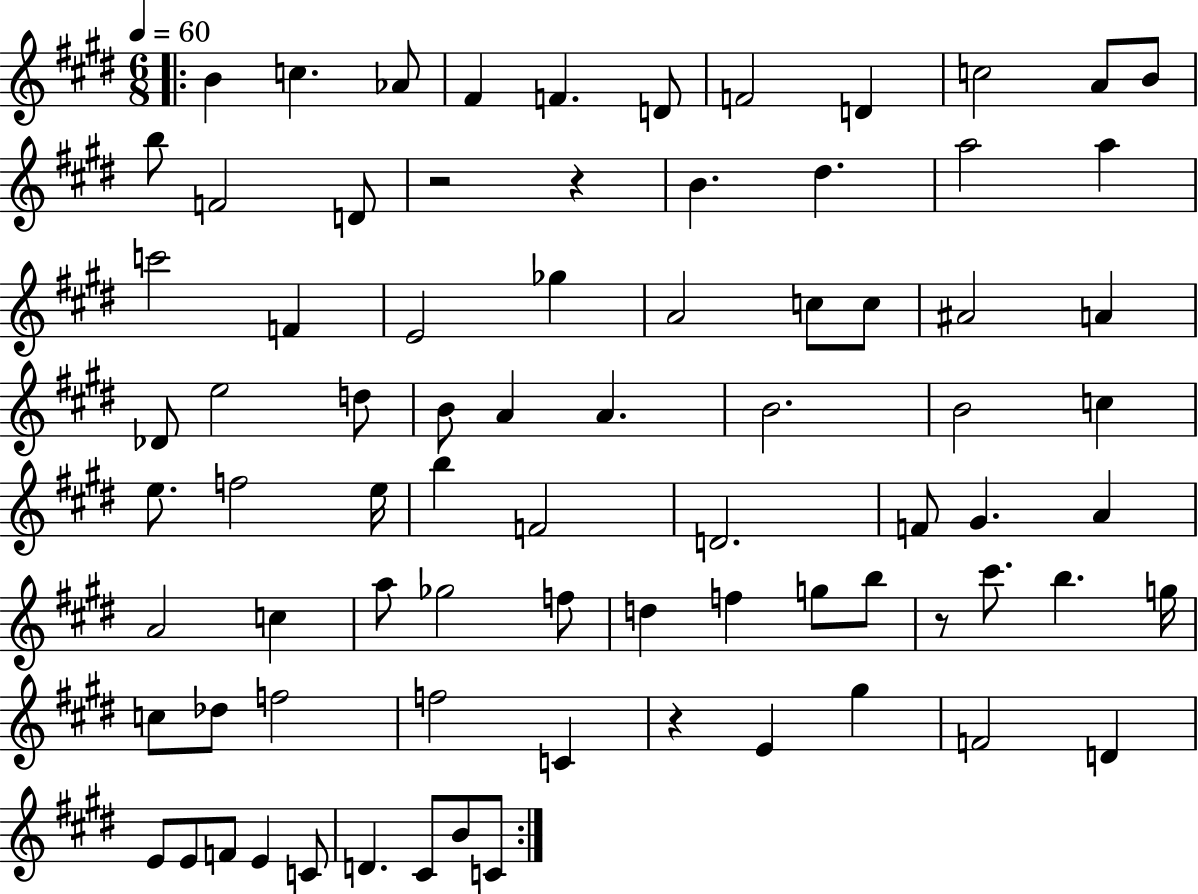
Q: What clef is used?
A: treble